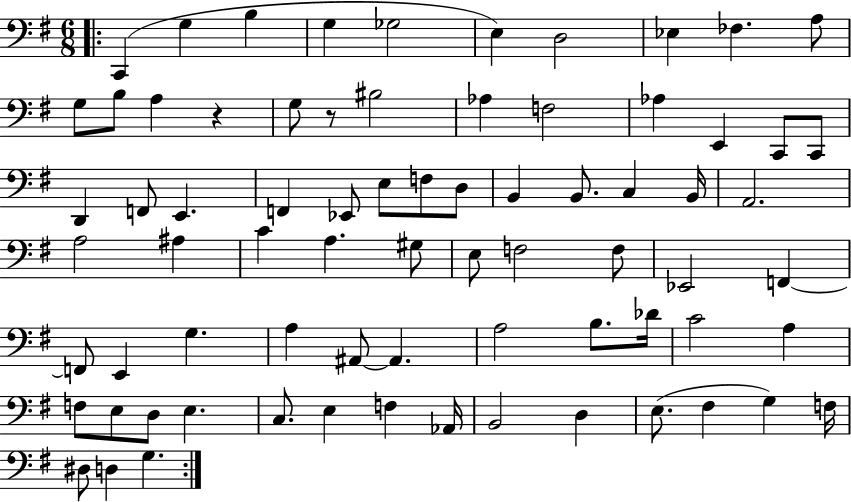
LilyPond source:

{
  \clef bass
  \numericTimeSignature
  \time 6/8
  \key g \major
  \repeat volta 2 { \bar ".|:" c,4( g4 b4 | g4 ges2 | e4) d2 | ees4 fes4. a8 | \break g8 b8 a4 r4 | g8 r8 bis2 | aes4 f2 | aes4 e,4 c,8 c,8 | \break d,4 f,8 e,4. | f,4 ees,8 e8 f8 d8 | b,4 b,8. c4 b,16 | a,2. | \break a2 ais4 | c'4 a4. gis8 | e8 f2 f8 | ees,2 f,4~ | \break f,8 e,4 g4. | a4 ais,8~ ais,4. | a2 b8. des'16 | c'2 a4 | \break f8 e8 d8 e4. | c8. e4 f4 aes,16 | b,2 d4 | e8.( fis4 g4) f16 | \break dis8 d4 g4. | }
}